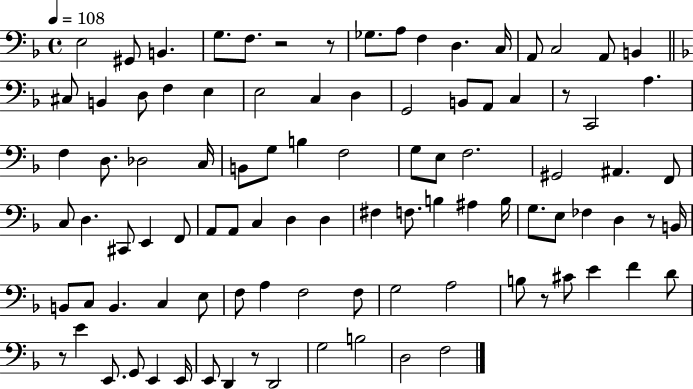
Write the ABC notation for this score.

X:1
T:
M:C
L:1/8
Q:1/4=108
K:F clef=bass
E,4 ^G,, =B,,3 | G,3/2 F,3/2 z4 z | _G,3/2 A, F,2 D,3 C,/2 | A,, C,4 A,, =B,,2 ||
K:Dm clef=bass
^C, =B,,2 D, F,2 E,2 | E,4 C,2 D,2 | G,,4 =B,, A,, C,2 | z C,,4 A,3 |
F,2 D,3/2 _D,4 C,/2 | =B,, G, =B,2 F,4 | G, E, F,6 | ^G,,4 ^A,,3 F,, |
C, D,3 ^C,, E,,2 F,, | A,, A,, C,2 D,2 D,2 | ^F,2 =F,3/2 =B,2 ^A,2 =B,/2 | G,3/2 E, _F,2 D,2 z =B,,/2 |
=B,, C, =B,,3 C,2 E, | F, A,2 F,4 F, | G,4 A,4 | =B, z ^C E2 F2 D |
z E2 E,,3/2 G,, E,,2 E,,/2 | E,, D,,2 z D,,4 | G,4 =B,4 | D,4 F,4 |]